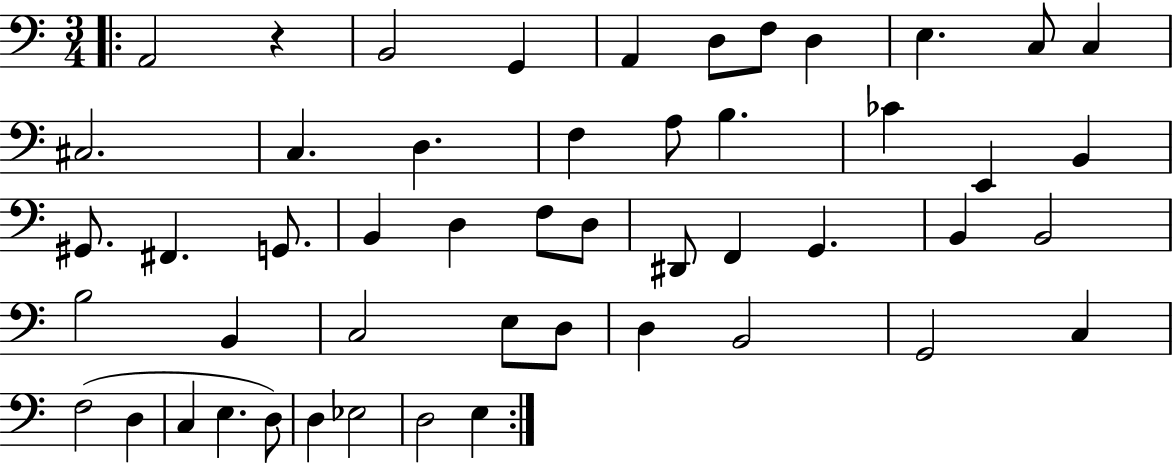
A2/h R/q B2/h G2/q A2/q D3/e F3/e D3/q E3/q. C3/e C3/q C#3/h. C3/q. D3/q. F3/q A3/e B3/q. Cb4/q E2/q B2/q G#2/e. F#2/q. G2/e. B2/q D3/q F3/e D3/e D#2/e F2/q G2/q. B2/q B2/h B3/h B2/q C3/h E3/e D3/e D3/q B2/h G2/h C3/q F3/h D3/q C3/q E3/q. D3/e D3/q Eb3/h D3/h E3/q